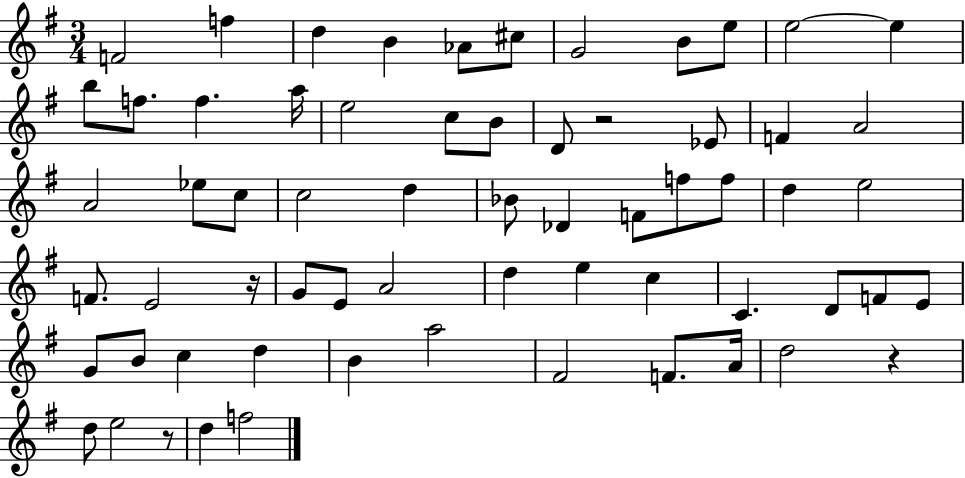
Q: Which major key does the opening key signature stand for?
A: G major